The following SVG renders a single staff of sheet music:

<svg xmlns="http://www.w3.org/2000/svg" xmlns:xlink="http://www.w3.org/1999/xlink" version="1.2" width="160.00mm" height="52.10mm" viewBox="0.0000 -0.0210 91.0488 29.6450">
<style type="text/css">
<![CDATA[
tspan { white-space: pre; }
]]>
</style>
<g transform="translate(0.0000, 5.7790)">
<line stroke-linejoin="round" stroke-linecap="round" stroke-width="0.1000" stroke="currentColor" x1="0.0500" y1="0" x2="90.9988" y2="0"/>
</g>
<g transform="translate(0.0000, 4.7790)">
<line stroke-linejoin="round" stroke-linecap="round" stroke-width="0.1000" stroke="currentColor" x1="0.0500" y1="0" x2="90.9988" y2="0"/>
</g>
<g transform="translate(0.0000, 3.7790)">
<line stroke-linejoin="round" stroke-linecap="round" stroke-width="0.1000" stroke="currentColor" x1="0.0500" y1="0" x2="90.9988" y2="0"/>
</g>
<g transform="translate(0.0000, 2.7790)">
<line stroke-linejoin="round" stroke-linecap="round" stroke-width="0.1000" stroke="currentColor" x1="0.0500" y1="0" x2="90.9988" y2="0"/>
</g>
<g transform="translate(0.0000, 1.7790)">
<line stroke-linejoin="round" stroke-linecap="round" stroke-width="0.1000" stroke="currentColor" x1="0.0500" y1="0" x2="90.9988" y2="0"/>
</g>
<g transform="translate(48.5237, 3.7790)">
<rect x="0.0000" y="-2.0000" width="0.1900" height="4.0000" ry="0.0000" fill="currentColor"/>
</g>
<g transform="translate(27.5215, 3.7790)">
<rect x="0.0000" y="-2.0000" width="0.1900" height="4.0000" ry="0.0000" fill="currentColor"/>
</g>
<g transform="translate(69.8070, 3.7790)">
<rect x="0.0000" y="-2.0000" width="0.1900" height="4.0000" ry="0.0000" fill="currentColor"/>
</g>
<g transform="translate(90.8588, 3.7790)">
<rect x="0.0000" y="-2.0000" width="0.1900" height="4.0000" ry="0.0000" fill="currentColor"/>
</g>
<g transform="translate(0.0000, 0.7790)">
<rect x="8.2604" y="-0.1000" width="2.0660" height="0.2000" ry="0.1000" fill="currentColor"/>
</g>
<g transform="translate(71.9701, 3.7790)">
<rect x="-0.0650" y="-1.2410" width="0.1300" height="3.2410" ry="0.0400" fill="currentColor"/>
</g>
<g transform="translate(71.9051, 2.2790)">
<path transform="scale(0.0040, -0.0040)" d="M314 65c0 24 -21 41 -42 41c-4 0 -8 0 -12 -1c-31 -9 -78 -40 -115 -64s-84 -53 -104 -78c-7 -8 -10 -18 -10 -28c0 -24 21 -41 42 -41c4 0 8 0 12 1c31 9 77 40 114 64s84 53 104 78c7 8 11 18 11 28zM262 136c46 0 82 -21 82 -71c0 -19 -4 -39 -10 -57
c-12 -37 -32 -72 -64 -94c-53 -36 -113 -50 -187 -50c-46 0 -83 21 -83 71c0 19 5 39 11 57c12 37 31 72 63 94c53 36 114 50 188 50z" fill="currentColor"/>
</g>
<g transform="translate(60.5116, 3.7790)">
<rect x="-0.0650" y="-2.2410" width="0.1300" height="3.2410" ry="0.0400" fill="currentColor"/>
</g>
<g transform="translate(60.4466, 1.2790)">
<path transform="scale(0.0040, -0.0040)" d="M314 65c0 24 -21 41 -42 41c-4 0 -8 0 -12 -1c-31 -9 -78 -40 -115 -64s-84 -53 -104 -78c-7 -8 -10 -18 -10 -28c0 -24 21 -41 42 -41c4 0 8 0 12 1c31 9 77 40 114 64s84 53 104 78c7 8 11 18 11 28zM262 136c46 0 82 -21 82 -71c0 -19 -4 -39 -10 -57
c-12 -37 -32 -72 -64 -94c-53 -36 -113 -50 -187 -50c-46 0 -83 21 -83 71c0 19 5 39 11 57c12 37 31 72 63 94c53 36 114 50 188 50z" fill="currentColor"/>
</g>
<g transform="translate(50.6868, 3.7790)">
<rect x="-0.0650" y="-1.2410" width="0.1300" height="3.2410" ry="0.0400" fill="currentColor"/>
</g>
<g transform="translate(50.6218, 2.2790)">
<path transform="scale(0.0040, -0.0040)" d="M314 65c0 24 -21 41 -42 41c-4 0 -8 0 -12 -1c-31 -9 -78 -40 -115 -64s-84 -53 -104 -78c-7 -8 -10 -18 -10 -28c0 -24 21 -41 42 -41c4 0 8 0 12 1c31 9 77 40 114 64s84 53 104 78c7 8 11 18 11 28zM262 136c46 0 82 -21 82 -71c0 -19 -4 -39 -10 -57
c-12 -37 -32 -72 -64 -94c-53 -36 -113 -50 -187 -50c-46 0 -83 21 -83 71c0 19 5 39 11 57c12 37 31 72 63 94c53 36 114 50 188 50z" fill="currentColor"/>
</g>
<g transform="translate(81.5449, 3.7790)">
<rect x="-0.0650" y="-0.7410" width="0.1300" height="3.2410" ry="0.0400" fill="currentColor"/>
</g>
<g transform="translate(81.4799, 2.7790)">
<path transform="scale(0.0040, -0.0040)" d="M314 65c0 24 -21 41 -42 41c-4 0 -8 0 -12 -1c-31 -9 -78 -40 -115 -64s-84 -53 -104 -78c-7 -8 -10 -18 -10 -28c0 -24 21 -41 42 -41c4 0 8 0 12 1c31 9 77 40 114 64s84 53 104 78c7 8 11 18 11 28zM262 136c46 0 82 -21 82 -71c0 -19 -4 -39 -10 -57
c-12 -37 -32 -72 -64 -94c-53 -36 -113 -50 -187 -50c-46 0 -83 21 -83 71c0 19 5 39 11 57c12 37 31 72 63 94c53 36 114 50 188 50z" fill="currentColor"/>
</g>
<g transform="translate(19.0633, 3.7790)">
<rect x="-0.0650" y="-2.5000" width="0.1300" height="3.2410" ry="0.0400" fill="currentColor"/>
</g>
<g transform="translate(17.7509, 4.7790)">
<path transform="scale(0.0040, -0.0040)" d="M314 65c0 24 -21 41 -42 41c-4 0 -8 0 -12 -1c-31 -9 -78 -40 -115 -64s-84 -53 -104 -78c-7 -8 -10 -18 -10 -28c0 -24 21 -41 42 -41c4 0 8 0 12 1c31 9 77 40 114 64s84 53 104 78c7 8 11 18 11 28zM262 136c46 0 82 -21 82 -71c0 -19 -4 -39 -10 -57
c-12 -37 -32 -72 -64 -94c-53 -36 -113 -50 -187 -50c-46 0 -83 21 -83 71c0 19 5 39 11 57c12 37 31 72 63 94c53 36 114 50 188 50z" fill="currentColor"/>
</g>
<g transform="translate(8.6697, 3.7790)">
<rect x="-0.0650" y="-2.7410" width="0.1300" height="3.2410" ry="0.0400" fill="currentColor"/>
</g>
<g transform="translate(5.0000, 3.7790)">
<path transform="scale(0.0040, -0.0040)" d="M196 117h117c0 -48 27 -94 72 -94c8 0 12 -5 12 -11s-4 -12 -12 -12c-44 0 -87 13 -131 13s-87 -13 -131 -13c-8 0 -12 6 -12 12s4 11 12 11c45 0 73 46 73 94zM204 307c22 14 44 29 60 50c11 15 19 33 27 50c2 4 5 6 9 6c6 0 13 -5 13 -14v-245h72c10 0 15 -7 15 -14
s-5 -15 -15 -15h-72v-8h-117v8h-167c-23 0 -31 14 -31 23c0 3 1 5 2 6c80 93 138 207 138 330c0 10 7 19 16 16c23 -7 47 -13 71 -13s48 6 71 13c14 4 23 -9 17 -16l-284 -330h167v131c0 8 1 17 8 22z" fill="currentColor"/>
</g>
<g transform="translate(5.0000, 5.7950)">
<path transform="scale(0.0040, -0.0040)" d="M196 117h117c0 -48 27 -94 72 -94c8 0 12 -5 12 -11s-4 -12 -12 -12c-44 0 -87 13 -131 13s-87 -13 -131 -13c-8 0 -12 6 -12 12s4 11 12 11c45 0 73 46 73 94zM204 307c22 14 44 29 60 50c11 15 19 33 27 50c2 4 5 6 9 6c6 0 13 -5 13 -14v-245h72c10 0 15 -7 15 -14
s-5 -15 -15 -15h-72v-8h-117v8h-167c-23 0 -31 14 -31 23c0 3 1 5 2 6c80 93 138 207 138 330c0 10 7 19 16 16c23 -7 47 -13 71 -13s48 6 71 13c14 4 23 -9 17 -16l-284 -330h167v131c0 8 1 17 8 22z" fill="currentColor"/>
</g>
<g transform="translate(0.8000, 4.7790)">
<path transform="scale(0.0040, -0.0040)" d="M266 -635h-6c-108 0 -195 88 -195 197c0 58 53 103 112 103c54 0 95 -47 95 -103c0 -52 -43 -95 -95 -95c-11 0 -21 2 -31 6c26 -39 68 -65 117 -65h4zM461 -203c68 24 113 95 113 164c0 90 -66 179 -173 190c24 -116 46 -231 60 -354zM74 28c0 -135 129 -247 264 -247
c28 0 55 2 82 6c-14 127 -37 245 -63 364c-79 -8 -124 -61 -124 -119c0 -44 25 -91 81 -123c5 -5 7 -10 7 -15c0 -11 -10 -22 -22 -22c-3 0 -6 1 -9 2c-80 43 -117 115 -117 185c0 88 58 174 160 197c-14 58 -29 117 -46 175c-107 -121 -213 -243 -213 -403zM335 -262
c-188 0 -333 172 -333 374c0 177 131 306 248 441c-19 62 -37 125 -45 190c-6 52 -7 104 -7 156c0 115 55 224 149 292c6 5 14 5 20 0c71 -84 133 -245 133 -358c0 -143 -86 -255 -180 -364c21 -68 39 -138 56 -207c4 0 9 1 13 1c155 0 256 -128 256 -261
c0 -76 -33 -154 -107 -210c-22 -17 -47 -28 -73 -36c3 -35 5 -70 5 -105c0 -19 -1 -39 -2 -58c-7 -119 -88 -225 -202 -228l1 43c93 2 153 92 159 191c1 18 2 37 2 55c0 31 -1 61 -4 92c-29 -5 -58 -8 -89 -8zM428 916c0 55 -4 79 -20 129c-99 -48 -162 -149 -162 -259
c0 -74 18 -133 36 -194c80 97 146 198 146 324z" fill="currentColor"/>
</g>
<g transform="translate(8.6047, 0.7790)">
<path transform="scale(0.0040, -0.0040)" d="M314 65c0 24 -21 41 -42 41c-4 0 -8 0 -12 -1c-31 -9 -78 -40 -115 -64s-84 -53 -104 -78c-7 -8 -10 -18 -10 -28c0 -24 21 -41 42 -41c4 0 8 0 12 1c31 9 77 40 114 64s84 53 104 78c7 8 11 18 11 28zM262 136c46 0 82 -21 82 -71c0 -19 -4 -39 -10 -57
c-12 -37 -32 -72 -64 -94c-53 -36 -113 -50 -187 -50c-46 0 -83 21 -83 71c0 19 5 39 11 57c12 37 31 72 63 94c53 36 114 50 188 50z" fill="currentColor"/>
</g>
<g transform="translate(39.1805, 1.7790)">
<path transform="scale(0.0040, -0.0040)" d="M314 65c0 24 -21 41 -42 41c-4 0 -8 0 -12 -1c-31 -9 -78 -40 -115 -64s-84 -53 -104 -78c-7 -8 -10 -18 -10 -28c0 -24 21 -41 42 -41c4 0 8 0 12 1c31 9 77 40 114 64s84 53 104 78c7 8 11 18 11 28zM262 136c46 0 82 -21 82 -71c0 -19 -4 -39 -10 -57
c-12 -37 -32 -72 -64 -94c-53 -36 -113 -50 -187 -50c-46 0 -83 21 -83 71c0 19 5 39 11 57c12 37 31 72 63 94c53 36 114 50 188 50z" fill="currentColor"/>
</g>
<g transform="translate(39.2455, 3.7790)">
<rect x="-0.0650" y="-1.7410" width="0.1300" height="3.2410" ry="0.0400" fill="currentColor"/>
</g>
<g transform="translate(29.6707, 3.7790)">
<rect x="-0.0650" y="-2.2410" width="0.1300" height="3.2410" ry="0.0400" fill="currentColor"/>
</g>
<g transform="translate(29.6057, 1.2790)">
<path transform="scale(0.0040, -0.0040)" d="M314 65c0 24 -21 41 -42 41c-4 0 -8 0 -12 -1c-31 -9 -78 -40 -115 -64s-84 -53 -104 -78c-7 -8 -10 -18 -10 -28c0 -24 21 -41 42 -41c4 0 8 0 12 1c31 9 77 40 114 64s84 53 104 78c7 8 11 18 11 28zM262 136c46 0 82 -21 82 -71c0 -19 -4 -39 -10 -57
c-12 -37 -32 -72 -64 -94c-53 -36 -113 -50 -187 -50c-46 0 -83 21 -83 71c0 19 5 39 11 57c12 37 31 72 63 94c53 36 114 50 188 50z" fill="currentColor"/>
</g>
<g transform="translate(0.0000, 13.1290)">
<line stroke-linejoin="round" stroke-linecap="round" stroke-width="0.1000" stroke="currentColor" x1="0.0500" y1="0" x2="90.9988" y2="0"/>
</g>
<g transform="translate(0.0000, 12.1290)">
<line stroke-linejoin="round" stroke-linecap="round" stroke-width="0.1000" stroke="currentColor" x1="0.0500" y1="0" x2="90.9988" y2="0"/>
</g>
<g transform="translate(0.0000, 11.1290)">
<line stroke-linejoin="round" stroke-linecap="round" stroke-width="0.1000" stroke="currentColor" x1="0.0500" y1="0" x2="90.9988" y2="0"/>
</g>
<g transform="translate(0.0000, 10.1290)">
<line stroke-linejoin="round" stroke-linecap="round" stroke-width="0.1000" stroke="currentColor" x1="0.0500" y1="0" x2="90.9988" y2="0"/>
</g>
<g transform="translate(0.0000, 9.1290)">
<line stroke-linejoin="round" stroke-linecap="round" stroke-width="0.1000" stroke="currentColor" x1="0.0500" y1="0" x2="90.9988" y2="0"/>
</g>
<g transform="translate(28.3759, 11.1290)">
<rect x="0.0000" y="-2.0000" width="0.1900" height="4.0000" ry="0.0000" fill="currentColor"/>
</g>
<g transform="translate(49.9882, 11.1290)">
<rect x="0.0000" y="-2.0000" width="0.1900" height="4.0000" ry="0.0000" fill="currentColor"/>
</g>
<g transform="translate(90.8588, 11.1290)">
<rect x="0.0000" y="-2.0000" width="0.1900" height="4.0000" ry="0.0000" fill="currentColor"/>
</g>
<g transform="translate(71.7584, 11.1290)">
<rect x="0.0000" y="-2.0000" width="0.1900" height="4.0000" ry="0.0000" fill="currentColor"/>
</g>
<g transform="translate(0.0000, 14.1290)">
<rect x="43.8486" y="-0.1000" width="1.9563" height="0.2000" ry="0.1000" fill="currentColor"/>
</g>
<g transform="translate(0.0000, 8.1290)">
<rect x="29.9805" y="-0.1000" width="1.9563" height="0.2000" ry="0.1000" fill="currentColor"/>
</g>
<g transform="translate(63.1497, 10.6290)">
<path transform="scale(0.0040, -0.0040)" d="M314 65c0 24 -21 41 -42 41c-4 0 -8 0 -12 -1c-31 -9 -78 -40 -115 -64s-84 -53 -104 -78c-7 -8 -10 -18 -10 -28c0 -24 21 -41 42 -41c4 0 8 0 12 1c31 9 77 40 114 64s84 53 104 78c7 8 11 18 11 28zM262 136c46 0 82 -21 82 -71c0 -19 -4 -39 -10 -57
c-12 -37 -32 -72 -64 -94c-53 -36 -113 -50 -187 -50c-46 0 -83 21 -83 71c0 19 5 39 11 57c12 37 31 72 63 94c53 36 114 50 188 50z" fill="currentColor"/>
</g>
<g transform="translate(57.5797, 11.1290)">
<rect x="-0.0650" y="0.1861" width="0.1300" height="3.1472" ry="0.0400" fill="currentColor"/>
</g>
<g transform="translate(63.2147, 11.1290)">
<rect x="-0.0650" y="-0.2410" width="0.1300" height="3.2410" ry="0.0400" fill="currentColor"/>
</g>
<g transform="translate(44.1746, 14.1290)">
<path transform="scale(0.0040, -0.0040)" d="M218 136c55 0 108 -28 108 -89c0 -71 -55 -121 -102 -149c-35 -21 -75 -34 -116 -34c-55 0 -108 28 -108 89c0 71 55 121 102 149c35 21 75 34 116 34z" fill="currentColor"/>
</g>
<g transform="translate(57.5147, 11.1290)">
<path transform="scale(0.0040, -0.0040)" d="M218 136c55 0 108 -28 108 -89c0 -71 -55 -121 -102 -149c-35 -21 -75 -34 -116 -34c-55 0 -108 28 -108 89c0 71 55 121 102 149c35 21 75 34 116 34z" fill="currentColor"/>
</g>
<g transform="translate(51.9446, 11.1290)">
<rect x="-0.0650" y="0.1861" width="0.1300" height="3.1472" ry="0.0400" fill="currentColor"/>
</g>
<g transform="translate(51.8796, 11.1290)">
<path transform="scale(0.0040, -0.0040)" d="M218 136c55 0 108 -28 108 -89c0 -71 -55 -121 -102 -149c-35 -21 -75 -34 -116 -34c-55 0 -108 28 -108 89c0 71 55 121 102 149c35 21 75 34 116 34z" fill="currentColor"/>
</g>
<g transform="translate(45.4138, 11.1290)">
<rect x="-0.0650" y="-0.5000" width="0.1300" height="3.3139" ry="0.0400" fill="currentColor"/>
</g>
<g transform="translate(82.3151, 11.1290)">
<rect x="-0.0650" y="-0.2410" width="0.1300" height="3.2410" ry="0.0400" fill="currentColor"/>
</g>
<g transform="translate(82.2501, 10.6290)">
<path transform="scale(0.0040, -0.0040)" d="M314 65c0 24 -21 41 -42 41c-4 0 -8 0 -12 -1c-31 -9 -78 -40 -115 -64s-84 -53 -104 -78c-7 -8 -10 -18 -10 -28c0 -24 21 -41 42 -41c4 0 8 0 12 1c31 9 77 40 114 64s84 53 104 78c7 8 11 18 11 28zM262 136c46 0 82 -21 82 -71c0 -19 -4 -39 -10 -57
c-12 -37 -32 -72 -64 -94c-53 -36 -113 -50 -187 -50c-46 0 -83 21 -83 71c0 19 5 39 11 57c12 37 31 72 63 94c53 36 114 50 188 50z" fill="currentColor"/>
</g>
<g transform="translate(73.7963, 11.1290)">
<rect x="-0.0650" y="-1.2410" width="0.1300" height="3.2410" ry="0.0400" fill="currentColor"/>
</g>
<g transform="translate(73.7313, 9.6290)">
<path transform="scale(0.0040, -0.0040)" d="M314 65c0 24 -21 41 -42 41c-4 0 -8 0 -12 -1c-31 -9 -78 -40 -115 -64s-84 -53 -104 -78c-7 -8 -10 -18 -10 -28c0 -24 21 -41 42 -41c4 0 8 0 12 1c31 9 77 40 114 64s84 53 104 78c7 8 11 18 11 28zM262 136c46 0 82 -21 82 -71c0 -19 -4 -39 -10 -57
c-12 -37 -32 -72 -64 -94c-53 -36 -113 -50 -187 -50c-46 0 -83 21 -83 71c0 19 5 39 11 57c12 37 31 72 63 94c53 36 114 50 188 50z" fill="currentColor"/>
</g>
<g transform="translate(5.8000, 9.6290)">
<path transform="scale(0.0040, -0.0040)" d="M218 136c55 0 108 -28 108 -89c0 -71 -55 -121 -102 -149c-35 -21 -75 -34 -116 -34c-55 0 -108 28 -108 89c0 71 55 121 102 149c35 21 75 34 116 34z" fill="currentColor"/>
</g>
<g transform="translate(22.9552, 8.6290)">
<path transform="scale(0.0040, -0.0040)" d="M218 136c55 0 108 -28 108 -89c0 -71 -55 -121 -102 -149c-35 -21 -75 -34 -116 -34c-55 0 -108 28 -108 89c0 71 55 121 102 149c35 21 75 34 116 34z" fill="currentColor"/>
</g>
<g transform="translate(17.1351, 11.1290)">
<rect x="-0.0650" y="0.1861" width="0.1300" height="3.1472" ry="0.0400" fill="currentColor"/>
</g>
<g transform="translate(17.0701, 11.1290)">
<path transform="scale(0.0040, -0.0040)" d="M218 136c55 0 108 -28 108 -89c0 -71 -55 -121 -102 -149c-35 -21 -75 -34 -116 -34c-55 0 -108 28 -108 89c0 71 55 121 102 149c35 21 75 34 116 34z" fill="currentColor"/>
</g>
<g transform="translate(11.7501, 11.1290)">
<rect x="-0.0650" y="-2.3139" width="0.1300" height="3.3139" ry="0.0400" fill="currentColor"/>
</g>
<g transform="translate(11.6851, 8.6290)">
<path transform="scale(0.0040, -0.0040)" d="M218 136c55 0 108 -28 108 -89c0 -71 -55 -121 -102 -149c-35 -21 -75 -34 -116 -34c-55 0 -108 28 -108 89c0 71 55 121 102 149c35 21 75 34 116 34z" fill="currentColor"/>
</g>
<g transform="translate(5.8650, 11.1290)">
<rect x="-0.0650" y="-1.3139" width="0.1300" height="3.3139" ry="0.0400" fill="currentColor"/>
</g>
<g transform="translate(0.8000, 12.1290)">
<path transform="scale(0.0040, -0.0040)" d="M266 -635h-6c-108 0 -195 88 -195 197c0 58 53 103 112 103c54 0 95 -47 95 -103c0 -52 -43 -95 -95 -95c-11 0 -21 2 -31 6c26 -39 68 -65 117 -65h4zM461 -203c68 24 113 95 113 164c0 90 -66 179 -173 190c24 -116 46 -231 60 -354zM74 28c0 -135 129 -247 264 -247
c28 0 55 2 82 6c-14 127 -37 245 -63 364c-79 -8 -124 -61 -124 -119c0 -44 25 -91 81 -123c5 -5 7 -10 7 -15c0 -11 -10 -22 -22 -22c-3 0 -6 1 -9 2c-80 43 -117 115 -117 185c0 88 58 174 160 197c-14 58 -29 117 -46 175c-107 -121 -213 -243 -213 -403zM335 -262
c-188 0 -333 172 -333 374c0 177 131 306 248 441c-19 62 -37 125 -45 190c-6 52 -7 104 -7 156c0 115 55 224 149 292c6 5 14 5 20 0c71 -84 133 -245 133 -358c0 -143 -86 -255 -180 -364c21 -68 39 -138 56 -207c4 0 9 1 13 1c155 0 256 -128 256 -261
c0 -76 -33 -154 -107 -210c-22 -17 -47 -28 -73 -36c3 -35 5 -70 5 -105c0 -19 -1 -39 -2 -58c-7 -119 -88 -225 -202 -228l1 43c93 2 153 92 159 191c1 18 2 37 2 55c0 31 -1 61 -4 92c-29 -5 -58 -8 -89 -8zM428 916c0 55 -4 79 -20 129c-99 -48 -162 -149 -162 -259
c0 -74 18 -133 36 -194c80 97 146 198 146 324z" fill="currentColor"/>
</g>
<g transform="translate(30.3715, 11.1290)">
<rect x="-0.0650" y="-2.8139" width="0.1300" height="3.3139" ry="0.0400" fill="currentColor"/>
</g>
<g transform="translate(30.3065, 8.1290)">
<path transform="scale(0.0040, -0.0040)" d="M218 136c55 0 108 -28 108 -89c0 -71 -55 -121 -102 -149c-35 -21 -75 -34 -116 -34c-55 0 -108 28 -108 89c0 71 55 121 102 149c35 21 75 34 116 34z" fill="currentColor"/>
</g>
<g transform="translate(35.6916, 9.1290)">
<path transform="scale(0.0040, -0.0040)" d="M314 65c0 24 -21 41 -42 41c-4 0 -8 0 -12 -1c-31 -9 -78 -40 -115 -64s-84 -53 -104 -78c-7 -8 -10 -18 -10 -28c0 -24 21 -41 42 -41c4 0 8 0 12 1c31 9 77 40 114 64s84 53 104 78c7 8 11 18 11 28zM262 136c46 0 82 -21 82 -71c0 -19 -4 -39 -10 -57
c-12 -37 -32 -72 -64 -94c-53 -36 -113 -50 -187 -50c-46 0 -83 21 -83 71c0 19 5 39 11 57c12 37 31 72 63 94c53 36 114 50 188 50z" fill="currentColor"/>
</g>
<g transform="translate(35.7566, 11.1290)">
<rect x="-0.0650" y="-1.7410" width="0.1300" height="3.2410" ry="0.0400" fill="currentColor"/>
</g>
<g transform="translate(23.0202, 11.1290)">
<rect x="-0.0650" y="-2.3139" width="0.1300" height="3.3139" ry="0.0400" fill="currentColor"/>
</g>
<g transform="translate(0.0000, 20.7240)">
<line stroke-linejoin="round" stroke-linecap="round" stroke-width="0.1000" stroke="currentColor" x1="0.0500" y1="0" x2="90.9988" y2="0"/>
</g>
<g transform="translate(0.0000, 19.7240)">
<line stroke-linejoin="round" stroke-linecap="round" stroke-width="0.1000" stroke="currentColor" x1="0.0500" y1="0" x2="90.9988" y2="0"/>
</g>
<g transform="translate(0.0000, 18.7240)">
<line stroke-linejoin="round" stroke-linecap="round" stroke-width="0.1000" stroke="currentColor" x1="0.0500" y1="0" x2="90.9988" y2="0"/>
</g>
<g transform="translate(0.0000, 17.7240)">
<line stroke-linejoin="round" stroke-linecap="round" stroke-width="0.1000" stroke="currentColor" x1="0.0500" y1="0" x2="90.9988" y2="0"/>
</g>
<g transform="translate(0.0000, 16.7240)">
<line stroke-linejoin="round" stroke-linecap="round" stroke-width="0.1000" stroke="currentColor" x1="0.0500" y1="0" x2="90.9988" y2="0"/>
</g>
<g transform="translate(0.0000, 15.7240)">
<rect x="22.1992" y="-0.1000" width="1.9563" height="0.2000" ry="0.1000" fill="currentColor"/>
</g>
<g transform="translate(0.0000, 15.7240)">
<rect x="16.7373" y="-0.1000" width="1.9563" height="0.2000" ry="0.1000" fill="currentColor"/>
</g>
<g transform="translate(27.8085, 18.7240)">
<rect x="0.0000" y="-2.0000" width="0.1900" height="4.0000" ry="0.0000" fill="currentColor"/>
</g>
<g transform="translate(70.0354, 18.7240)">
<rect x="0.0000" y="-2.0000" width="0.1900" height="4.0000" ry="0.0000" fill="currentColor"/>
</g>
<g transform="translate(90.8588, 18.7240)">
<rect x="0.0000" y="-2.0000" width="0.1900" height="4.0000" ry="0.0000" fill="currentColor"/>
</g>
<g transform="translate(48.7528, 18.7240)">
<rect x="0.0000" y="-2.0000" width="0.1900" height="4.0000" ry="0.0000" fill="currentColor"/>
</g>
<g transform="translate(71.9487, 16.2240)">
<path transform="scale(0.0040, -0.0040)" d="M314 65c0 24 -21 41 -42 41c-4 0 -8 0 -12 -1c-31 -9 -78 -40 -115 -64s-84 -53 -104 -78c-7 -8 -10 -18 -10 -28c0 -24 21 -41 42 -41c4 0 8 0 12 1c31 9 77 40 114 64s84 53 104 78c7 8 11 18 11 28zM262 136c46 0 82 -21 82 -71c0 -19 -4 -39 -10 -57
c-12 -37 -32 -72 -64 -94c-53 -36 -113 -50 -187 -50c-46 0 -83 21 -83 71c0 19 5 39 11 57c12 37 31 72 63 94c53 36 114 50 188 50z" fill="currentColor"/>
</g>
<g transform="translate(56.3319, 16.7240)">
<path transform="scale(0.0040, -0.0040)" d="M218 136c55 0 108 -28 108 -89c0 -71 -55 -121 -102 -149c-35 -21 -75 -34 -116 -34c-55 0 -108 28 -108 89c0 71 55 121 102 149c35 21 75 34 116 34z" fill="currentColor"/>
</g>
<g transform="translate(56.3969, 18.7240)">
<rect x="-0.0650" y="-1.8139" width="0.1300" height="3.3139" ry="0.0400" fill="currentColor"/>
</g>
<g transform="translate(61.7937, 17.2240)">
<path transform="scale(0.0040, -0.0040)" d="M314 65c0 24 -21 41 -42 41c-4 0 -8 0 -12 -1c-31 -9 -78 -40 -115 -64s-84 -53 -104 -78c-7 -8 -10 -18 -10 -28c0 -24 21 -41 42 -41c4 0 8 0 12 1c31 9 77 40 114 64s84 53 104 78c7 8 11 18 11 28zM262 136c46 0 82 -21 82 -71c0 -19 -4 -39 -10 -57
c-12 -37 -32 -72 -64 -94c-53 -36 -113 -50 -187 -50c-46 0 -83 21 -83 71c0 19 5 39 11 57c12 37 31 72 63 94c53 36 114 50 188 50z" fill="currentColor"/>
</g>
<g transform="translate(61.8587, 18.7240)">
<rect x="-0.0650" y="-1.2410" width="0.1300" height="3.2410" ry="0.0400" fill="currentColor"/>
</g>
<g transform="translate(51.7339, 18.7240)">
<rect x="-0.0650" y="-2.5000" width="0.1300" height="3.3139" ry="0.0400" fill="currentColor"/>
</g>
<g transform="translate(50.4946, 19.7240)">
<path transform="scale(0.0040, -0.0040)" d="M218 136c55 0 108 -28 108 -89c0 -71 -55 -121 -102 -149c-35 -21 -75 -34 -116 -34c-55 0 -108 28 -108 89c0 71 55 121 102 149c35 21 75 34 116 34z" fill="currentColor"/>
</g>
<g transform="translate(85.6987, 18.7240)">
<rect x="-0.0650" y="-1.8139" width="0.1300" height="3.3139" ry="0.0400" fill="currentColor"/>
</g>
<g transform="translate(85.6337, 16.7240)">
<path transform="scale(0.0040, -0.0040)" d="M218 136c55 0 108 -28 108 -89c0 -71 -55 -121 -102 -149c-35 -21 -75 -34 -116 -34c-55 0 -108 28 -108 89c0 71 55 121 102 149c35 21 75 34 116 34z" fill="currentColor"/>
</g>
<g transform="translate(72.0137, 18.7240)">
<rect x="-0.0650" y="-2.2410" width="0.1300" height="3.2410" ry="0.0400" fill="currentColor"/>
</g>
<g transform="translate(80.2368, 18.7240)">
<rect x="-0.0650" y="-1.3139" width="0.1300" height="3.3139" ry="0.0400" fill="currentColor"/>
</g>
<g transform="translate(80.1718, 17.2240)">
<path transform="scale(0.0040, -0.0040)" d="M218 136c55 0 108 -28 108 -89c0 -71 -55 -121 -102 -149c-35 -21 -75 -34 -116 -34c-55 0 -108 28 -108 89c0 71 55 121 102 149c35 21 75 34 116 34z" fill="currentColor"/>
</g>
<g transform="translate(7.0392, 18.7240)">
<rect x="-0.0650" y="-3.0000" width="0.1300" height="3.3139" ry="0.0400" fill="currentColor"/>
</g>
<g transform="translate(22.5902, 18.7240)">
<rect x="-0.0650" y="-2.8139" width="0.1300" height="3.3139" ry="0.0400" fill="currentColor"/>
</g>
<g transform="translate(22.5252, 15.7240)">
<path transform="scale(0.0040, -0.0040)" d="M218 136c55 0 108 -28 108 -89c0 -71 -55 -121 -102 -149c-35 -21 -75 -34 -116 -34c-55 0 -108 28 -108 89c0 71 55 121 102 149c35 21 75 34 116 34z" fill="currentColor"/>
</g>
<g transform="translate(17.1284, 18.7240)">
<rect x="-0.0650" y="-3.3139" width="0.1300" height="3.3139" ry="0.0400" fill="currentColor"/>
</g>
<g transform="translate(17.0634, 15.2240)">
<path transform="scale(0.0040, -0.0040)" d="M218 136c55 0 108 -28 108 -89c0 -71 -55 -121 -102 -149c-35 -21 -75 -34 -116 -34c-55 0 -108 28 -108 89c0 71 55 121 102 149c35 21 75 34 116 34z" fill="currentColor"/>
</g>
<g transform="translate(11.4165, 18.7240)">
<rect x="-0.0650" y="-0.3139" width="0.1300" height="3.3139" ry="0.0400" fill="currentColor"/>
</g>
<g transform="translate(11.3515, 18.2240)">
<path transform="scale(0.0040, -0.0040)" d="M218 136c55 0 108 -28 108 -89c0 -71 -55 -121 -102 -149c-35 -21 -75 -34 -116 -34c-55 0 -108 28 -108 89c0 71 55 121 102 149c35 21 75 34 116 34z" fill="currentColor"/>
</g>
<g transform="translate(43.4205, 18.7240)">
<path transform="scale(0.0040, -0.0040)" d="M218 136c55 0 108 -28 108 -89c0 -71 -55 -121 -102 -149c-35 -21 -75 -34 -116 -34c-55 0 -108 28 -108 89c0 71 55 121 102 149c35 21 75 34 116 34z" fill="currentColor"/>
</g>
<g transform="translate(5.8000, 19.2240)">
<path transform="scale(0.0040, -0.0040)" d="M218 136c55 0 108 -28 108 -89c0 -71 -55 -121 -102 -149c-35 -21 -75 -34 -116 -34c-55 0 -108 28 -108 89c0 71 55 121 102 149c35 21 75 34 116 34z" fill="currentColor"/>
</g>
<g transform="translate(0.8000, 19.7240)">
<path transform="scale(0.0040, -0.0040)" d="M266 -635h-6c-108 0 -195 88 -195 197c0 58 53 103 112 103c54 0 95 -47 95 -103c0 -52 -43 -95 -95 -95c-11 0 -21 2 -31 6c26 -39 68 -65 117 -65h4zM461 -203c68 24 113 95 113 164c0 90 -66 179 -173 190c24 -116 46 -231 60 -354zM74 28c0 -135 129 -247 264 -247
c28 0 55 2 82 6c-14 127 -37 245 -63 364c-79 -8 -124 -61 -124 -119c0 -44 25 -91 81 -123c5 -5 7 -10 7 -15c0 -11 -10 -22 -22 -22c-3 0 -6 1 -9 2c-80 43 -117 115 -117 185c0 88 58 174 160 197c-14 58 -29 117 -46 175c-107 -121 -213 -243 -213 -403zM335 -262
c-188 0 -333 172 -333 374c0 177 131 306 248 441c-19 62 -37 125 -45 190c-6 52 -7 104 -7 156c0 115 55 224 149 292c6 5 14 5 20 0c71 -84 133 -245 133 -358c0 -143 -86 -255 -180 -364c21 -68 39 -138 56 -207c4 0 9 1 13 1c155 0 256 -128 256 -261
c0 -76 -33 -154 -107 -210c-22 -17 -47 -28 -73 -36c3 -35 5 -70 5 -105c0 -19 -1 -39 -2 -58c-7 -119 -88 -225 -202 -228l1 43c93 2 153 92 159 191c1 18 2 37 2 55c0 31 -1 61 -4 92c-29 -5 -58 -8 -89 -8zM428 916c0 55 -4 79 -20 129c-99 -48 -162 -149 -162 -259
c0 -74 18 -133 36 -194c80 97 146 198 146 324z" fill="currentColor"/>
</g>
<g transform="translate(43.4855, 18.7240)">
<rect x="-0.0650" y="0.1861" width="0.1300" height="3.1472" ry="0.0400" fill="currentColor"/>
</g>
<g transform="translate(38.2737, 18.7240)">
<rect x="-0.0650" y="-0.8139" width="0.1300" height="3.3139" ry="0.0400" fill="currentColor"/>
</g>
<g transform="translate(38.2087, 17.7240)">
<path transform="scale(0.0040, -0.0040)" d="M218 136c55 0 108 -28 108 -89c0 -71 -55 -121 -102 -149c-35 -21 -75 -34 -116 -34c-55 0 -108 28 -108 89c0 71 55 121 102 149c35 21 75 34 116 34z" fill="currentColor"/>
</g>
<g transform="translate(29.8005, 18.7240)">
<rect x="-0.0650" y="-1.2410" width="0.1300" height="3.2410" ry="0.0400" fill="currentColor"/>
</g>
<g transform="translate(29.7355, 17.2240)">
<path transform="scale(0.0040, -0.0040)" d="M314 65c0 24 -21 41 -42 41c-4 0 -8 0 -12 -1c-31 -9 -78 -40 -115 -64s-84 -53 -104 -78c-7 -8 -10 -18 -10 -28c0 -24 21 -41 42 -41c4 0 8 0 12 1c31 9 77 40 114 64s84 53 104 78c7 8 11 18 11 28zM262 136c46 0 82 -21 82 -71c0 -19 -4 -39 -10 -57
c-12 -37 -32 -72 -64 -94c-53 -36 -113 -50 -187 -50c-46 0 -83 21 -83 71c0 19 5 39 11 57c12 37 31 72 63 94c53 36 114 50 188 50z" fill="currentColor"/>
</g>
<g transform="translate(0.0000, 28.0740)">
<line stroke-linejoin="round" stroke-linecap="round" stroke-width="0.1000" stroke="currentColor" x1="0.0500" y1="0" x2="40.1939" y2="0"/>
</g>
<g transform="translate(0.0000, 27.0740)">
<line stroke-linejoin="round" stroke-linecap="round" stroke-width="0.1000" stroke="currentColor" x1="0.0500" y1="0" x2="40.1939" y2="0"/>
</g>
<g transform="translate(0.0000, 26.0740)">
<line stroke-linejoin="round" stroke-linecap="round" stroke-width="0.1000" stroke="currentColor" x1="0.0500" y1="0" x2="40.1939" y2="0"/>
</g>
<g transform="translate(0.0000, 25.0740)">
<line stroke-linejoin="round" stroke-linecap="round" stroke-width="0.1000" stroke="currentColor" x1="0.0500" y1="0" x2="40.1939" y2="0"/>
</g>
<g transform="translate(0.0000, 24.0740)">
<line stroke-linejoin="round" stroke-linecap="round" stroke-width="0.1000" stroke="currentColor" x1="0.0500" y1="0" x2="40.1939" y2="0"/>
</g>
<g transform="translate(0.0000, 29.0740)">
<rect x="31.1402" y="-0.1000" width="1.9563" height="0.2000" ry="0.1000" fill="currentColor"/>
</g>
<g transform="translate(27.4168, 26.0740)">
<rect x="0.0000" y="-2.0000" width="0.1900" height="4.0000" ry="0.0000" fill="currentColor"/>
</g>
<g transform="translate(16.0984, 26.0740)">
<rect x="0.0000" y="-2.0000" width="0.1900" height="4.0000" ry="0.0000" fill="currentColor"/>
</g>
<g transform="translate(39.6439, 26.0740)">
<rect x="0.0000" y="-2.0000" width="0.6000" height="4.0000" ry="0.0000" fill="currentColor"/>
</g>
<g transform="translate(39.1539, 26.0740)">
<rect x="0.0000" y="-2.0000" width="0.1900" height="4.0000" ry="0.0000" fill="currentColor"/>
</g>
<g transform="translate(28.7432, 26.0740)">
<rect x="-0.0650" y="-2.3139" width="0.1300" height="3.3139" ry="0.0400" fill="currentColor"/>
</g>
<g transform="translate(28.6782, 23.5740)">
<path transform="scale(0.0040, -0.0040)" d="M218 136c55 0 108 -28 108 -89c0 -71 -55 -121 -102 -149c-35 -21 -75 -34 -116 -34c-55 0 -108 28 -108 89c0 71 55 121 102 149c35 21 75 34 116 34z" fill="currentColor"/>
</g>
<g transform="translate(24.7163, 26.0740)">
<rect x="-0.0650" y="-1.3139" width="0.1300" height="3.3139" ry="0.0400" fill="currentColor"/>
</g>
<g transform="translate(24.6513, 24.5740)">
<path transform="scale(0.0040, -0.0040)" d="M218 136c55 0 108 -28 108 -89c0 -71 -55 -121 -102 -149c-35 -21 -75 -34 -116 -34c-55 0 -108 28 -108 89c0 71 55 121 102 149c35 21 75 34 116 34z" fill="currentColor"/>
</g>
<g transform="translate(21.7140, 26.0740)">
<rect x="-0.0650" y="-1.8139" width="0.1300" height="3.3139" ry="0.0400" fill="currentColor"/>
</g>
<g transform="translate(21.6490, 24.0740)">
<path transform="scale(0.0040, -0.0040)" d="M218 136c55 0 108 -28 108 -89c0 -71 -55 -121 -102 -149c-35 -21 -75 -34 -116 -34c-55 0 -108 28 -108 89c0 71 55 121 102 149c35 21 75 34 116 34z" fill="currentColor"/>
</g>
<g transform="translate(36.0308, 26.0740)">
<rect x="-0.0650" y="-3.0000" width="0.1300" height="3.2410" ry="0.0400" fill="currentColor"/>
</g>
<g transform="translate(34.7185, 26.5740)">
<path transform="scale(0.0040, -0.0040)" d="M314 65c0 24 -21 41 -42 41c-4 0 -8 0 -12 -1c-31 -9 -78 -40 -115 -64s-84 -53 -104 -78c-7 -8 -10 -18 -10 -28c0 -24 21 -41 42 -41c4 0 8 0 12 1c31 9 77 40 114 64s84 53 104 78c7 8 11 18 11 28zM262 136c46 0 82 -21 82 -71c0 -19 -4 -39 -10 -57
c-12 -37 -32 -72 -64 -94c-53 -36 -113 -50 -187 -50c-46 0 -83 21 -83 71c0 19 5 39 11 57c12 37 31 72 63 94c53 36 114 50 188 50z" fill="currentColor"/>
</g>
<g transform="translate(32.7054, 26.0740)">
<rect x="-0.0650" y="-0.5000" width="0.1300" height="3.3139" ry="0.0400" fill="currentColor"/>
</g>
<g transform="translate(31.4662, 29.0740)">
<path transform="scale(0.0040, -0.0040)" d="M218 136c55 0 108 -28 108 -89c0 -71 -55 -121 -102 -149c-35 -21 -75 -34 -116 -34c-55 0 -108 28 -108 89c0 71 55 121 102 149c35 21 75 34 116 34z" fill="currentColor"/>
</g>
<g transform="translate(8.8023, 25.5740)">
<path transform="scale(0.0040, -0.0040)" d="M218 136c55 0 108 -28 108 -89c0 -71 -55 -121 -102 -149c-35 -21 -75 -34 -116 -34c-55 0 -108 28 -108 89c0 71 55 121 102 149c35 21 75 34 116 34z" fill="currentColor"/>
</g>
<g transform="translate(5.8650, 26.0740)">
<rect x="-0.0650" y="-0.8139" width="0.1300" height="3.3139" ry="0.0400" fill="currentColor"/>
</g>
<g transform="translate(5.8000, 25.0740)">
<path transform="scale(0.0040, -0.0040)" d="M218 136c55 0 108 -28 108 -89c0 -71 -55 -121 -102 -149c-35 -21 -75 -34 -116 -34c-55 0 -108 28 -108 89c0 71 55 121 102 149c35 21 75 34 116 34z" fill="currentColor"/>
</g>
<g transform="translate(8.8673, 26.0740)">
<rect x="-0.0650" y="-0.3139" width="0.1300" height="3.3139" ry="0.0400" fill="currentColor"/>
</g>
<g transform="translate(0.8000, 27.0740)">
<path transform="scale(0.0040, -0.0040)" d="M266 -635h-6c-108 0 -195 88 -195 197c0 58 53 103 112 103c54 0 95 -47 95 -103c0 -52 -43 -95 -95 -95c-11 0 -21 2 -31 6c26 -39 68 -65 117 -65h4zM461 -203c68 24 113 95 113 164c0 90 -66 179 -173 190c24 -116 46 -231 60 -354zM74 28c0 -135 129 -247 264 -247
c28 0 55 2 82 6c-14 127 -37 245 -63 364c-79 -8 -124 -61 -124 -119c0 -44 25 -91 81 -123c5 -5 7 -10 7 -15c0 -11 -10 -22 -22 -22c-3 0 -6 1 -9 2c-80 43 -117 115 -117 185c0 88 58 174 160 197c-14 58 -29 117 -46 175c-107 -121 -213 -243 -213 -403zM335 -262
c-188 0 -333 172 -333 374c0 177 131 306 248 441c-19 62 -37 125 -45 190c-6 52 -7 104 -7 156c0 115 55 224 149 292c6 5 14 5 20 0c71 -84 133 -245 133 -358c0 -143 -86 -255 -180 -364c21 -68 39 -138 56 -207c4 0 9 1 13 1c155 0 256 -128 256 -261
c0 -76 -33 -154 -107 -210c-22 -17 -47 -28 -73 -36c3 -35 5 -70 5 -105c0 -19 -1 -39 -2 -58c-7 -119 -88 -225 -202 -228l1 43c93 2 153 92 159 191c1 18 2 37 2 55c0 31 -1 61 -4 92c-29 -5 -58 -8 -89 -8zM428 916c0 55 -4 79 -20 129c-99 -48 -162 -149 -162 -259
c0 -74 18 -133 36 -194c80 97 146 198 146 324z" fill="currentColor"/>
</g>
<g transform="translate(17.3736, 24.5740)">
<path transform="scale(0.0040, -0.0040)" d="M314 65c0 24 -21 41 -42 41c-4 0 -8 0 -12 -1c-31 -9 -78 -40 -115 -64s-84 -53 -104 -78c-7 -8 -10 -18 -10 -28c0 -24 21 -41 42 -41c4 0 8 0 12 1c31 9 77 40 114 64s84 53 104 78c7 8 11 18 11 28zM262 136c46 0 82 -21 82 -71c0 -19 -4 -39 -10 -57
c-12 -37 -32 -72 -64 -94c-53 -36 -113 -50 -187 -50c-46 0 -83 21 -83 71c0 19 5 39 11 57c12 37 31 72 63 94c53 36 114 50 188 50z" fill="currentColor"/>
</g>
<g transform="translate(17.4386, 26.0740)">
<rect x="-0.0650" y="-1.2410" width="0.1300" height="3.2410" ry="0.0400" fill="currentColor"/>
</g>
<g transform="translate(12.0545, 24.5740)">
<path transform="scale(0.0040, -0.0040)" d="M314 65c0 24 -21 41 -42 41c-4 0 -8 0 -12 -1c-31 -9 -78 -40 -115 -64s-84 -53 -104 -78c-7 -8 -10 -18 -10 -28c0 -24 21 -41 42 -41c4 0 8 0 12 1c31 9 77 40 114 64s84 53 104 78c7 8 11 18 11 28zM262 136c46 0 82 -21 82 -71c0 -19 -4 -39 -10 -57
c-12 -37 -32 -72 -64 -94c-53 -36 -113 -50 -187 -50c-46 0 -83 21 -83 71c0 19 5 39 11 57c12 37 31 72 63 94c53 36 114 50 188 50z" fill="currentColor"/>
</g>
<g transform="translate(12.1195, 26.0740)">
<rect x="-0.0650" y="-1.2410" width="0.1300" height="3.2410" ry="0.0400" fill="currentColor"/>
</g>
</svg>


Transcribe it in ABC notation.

X:1
T:
M:4/4
L:1/8
K:C
a4 G4 | g4 f4 | e4 g4 | e4 d4 |
e2 g2 B2 g2 | a2 f4 C2 | B2 B2 c4 | e4 c4 |
A2 c2 b2 a2 | e4 d2 B2 | G2 f2 e4 | g4 e2 f2 |
d2 c2 e4 | e4 f2 e2 | g2 C2 A4 |]